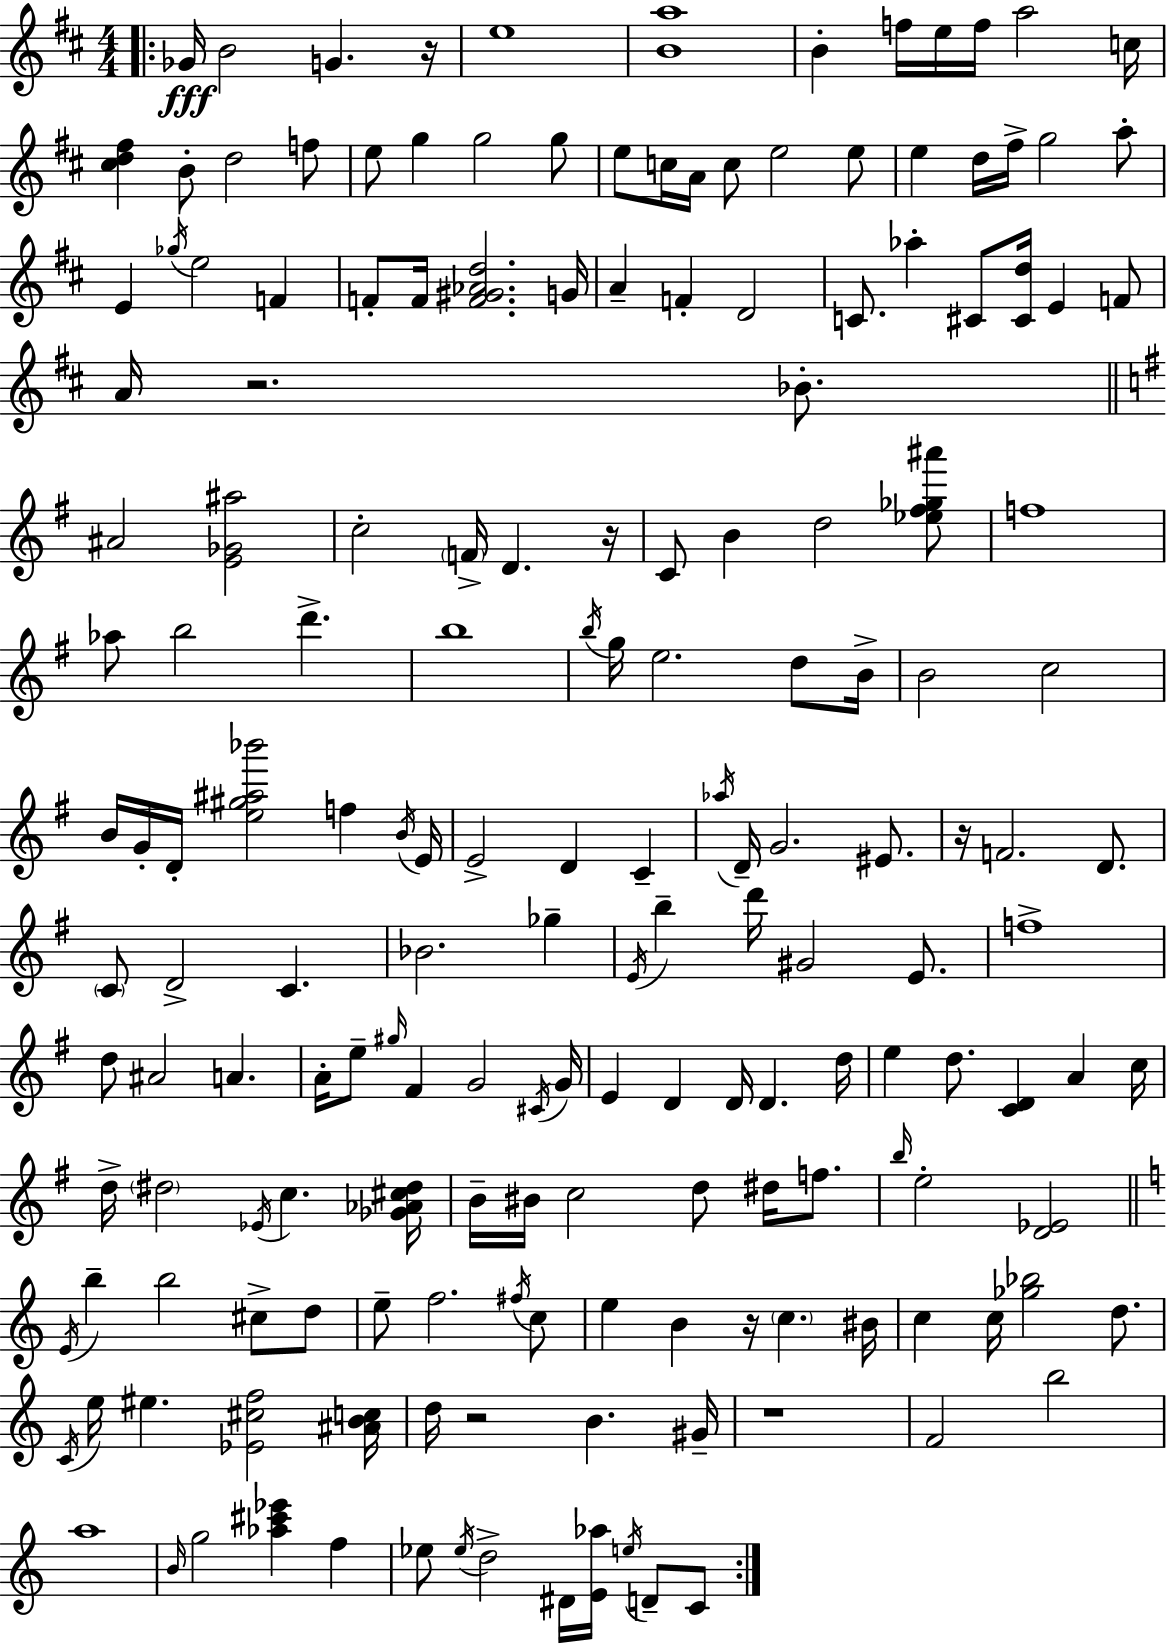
Gb4/s B4/h G4/q. R/s E5/w [B4,A5]/w B4/q F5/s E5/s F5/s A5/h C5/s [C#5,D5,F#5]/q B4/e D5/h F5/e E5/e G5/q G5/h G5/e E5/e C5/s A4/s C5/e E5/h E5/e E5/q D5/s F#5/s G5/h A5/e E4/q {Gb5/s} E5/h F4/q F4/e F4/s [F4,G#4,Ab4,D5]/h. G4/s A4/q F4/q D4/h C4/e. Ab5/q C#4/e [C#4,D5]/s E4/q F4/e A4/s R/h. Bb4/e. A#4/h [E4,Gb4,A#5]/h C5/h F4/s D4/q. R/s C4/e B4/q D5/h [Eb5,F#5,Gb5,A#6]/e F5/w Ab5/e B5/h D6/q. B5/w {B5/s} G5/s E5/h. D5/e B4/s B4/h C5/h B4/s G4/s D4/s [E5,G#5,A#5,Bb6]/h F5/q {B4/s} E4/s E4/h D4/q C4/q {Ab5/s} D4/s G4/h. E#4/e. R/s F4/h. D4/e. C4/e D4/h C4/q. Bb4/h. Gb5/q {E4/s} B5/q D6/s G#4/h E4/e. F5/w D5/e A#4/h A4/q. A4/s E5/e {G#5/s} F#4/q G4/h {C#4/s} G4/s E4/q D4/q D4/s D4/q. D5/s E5/q D5/e. [C4,D4]/q A4/q C5/s D5/s D#5/h {Eb4/s} C5/q. [Gb4,Ab4,C#5,D#5]/s B4/s B#4/s C5/h D5/e D#5/s F5/e. {B5/s} E5/h [D4,Eb4]/h {E4/s} B5/q B5/h C#5/e D5/e E5/e F5/h. {F#5/s} C5/e E5/q B4/q R/s C5/q. B#4/s C5/q C5/s [Gb5,Bb5]/h D5/e. {C4/s} E5/s E#5/q. [Eb4,C#5,F5]/h [A#4,B4,C5]/s D5/s R/h B4/q. G#4/s R/w F4/h B5/h A5/w {B4/s} G5/h [Ab5,C#6,Eb6]/q F5/q Eb5/e {Eb5/s} D5/h D#4/s [E4,Ab5]/s {E5/s} D4/e C4/e